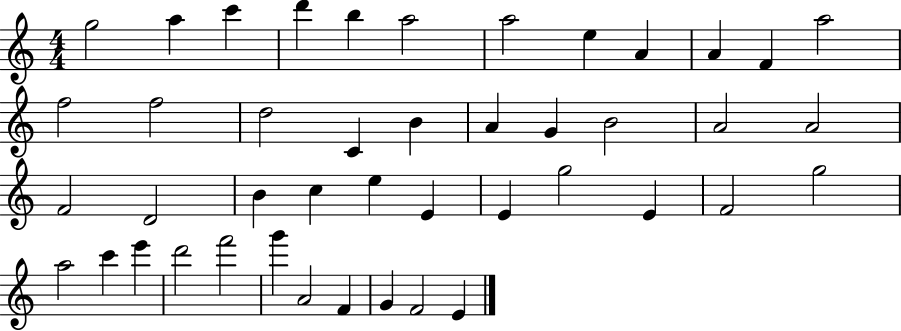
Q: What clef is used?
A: treble